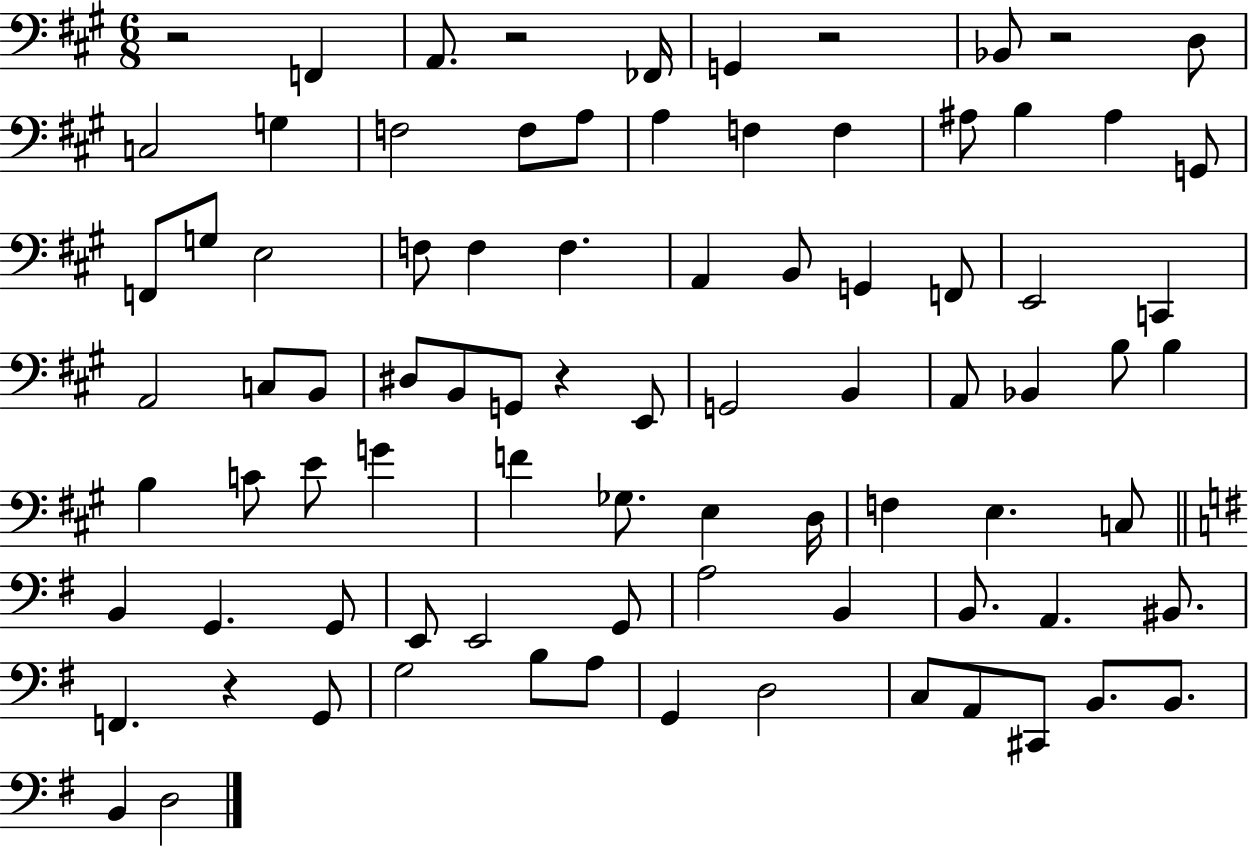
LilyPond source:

{
  \clef bass
  \numericTimeSignature
  \time 6/8
  \key a \major
  r2 f,4 | a,8. r2 fes,16 | g,4 r2 | bes,8 r2 d8 | \break c2 g4 | f2 f8 a8 | a4 f4 f4 | ais8 b4 ais4 g,8 | \break f,8 g8 e2 | f8 f4 f4. | a,4 b,8 g,4 f,8 | e,2 c,4 | \break a,2 c8 b,8 | dis8 b,8 g,8 r4 e,8 | g,2 b,4 | a,8 bes,4 b8 b4 | \break b4 c'8 e'8 g'4 | f'4 ges8. e4 d16 | f4 e4. c8 | \bar "||" \break \key g \major b,4 g,4. g,8 | e,8 e,2 g,8 | a2 b,4 | b,8. a,4. bis,8. | \break f,4. r4 g,8 | g2 b8 a8 | g,4 d2 | c8 a,8 cis,8 b,8. b,8. | \break b,4 d2 | \bar "|."
}